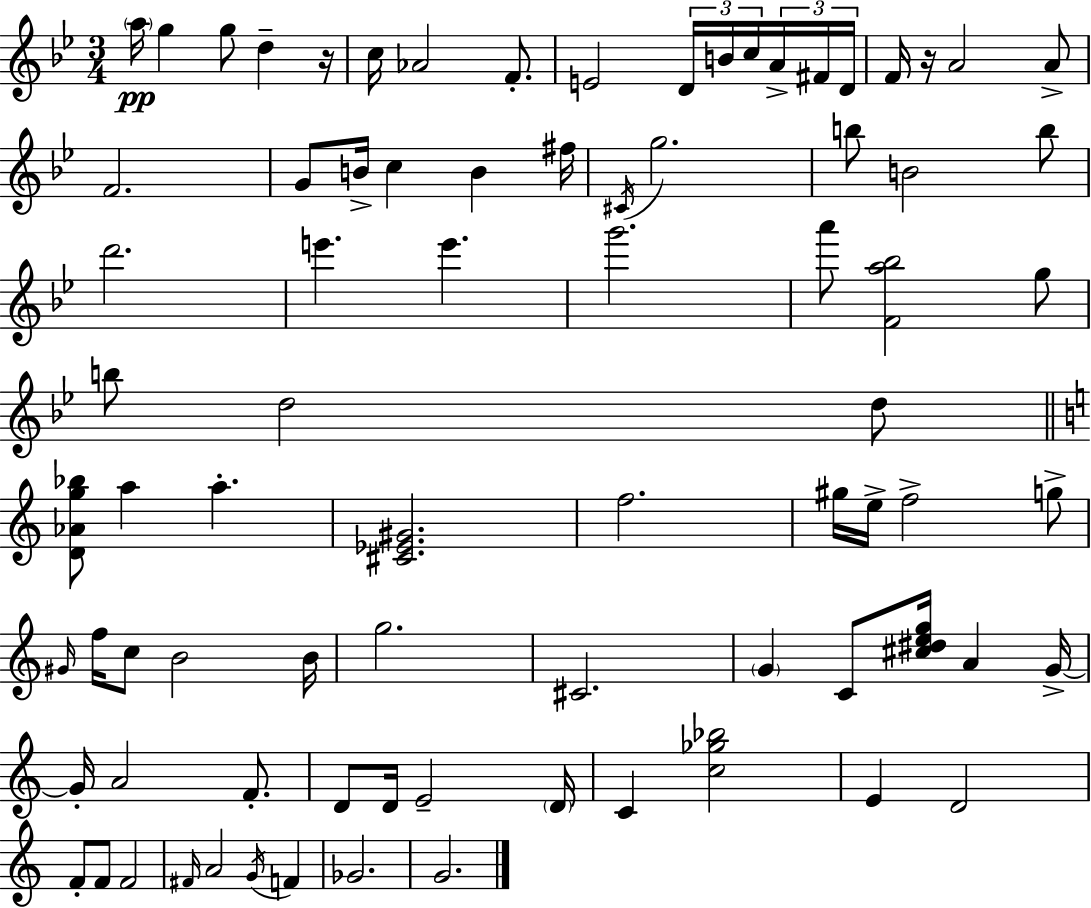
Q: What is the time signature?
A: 3/4